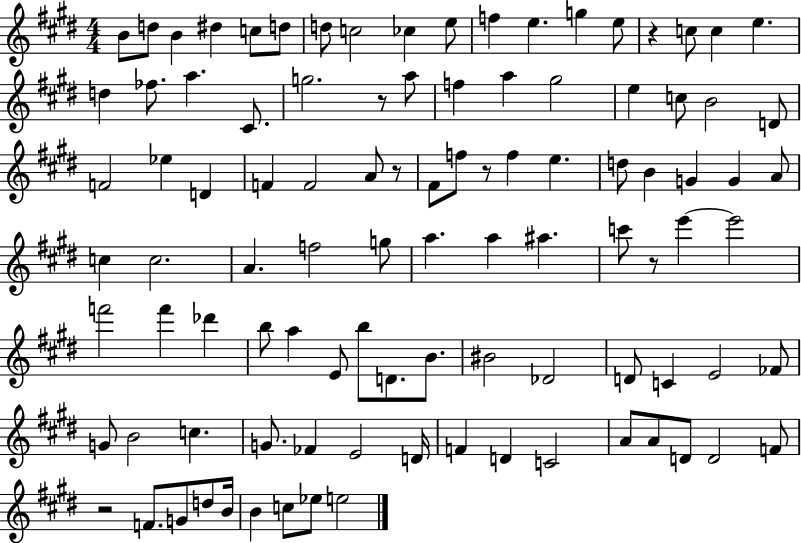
B4/e D5/e B4/q D#5/q C5/e D5/e D5/e C5/h Cb5/q E5/e F5/q E5/q. G5/q E5/e R/q C5/e C5/q E5/q. D5/q Fb5/e. A5/q. C#4/e. G5/h. R/e A5/e F5/q A5/q G#5/h E5/q C5/e B4/h D4/e F4/h Eb5/q D4/q F4/q F4/h A4/e R/e F#4/e F5/e R/e F5/q E5/q. D5/e B4/q G4/q G4/q A4/e C5/q C5/h. A4/q. F5/h G5/e A5/q. A5/q A#5/q. C6/e R/e E6/q E6/h F6/h F6/q Db6/q B5/e A5/q E4/e B5/e D4/e. B4/e. B#4/h Db4/h D4/e C4/q E4/h Fb4/e G4/e B4/h C5/q. G4/e. Fb4/q E4/h D4/s F4/q D4/q C4/h A4/e A4/e D4/e D4/h F4/e R/h F4/e. G4/e D5/e B4/s B4/q C5/e Eb5/e E5/h